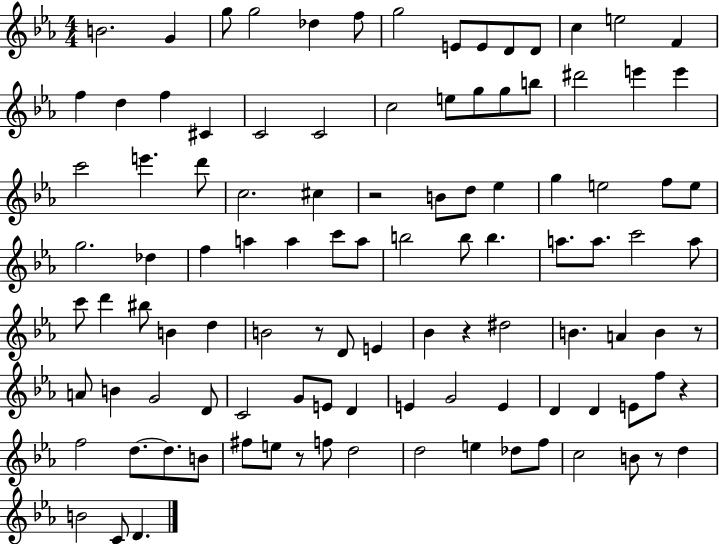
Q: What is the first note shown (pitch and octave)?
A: B4